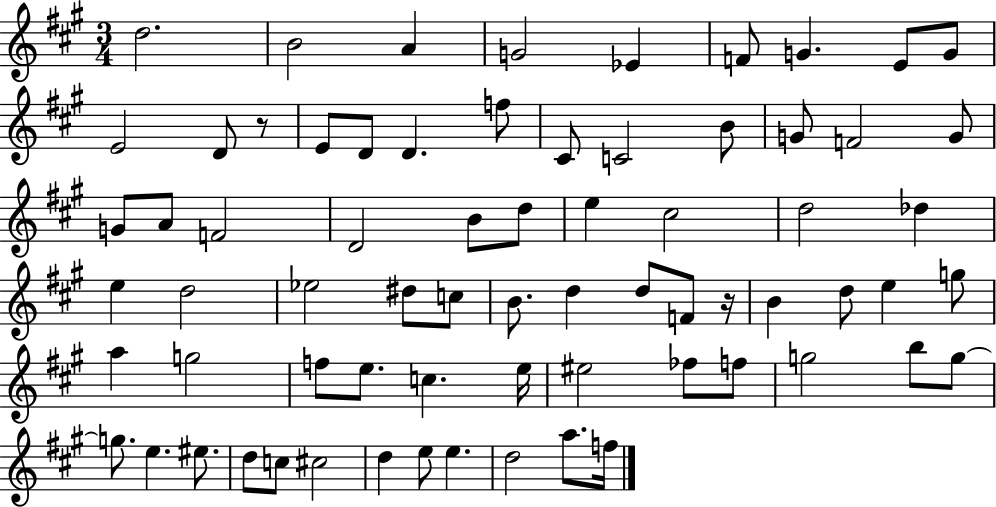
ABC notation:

X:1
T:
M:3/4
L:1/8
K:A
d6 | B4 A2 | =G4 _E2 | =F =G3 E =G |
E4 D z | E D D3 =f | C =C4 B | =G =F4 =G |
=G A =F4 | D4 B d | e2 c4 | d4 _d2 |
e2 d4 | _e4 ^d =c | B3/2 d2 d =F z/2 | B2 d e2 =g |
a2 =g4 | =f e3/2 =c3 e/2 | ^e4 _f =f | =g4 b =g- |
=g3/2 e3 ^e3/2 | d =c ^c4 | d2 e e3 | d4 a3/2 =f/2 |]